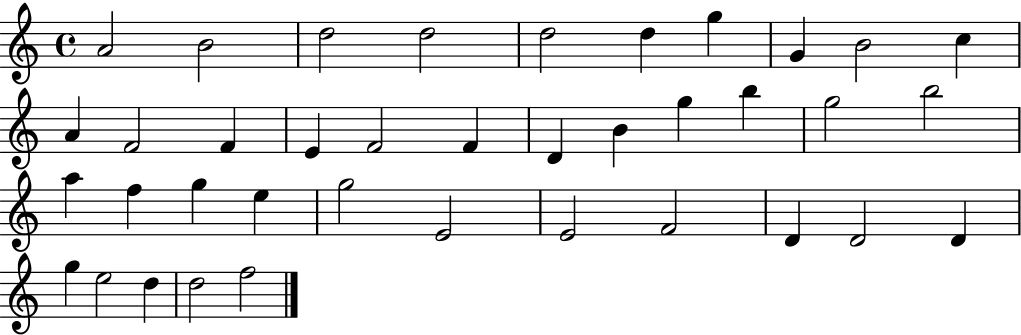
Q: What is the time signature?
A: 4/4